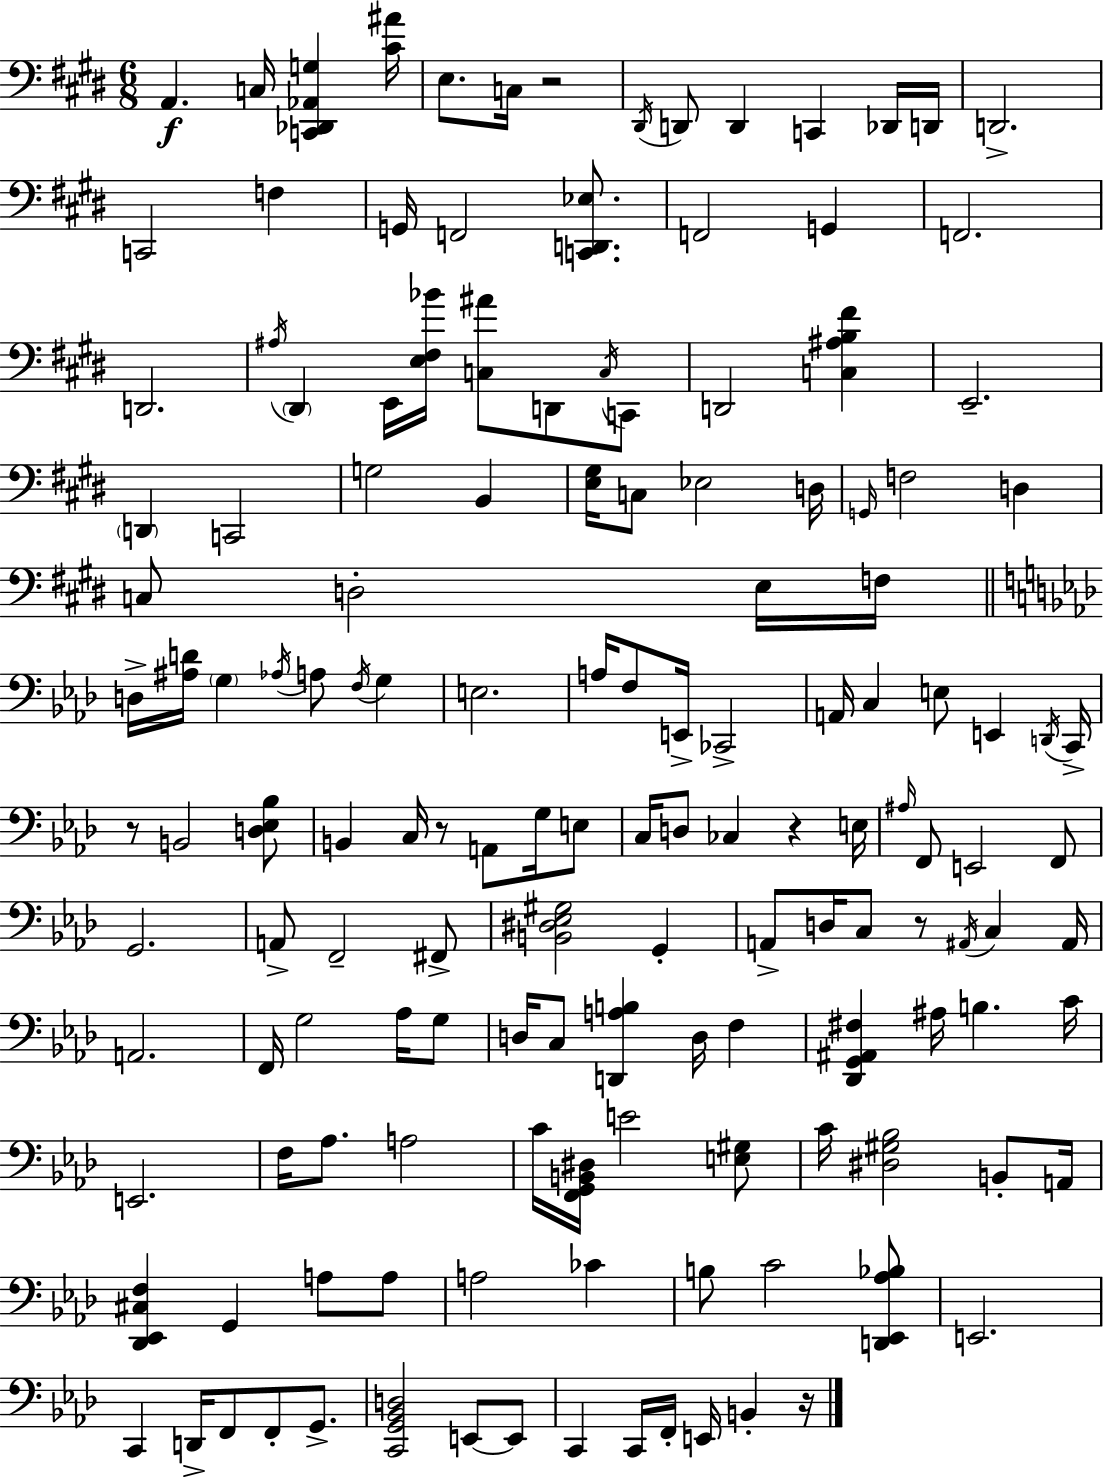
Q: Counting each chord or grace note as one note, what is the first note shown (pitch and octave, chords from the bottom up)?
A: A2